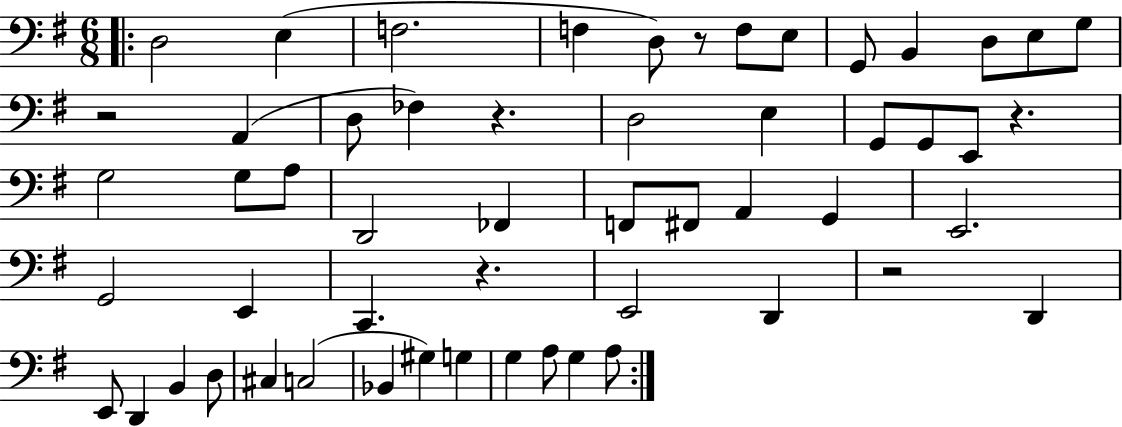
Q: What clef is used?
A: bass